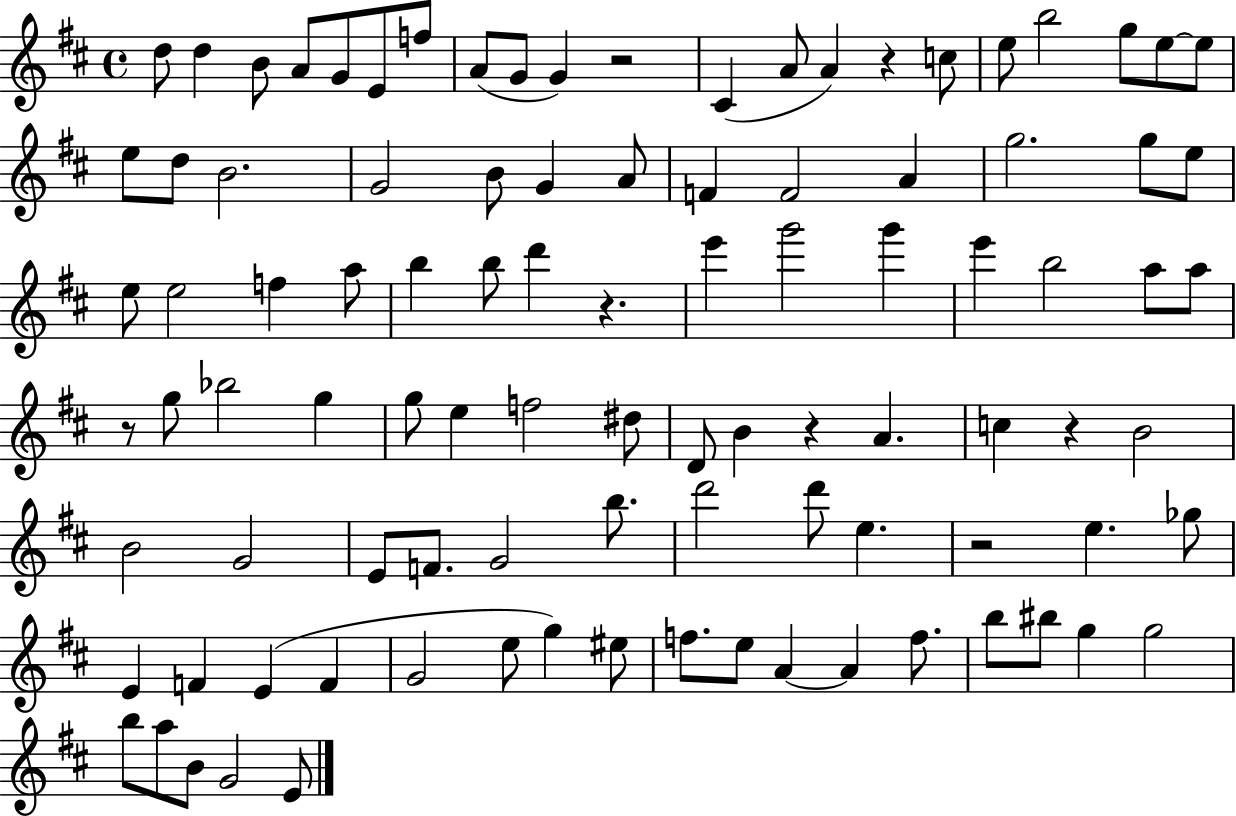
D5/e D5/q B4/e A4/e G4/e E4/e F5/e A4/e G4/e G4/q R/h C#4/q A4/e A4/q R/q C5/e E5/e B5/h G5/e E5/e E5/e E5/e D5/e B4/h. G4/h B4/e G4/q A4/e F4/q F4/h A4/q G5/h. G5/e E5/e E5/e E5/h F5/q A5/e B5/q B5/e D6/q R/q. E6/q G6/h G6/q E6/q B5/h A5/e A5/e R/e G5/e Bb5/h G5/q G5/e E5/q F5/h D#5/e D4/e B4/q R/q A4/q. C5/q R/q B4/h B4/h G4/h E4/e F4/e. G4/h B5/e. D6/h D6/e E5/q. R/h E5/q. Gb5/e E4/q F4/q E4/q F4/q G4/h E5/e G5/q E#5/e F5/e. E5/e A4/q A4/q F5/e. B5/e B#5/e G5/q G5/h B5/e A5/e B4/e G4/h E4/e